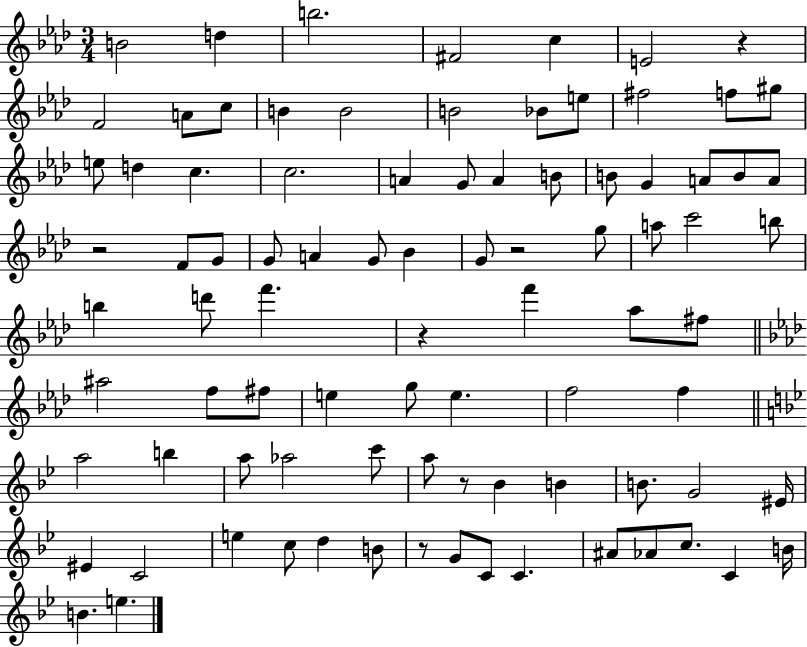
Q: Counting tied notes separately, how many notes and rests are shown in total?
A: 88